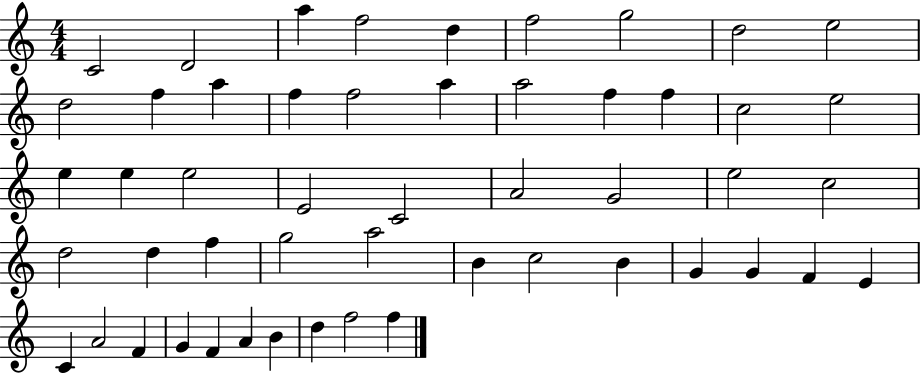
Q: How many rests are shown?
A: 0